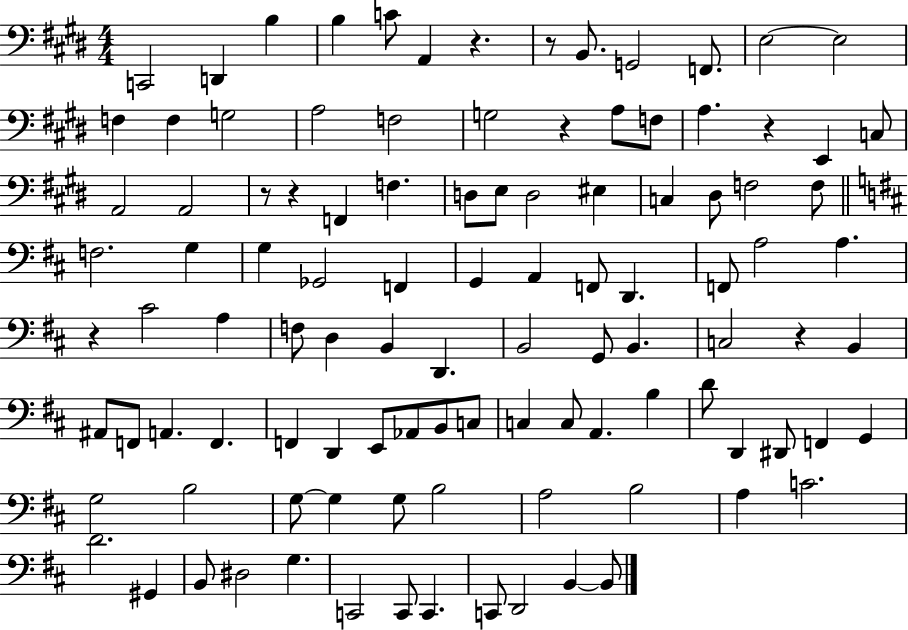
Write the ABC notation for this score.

X:1
T:
M:4/4
L:1/8
K:E clef=bass
=C,,4 =D,,2 B,2 | B,2 =C A,,2 z3 | z B,,3/2 =G,,4 =F,,3/2 | E,4- E,4 |
=F,2 =F,2 =G,4 | A,4 =F,4 | =G,4 z2 A, =F, | A,3 z2 E,,2 =C, |
A,,4 A,,4 | z z2 =F,,2 =F,3 | =D, E, =D,4 ^E,2 | =C,2 D, =F,4 =F, ||
K:D clef=bass
=F,6 G,2 | G,2 _G,,4 =F,,2 | G,,2 A,,2 =F,, D,,3 | =F,, A,4 A,3 |
z2 C4 A,2 | =F, D,2 B,,2 D,,3 | B,,4 G,, B,,3 | =C,4 z2 B,,2 |
^A,, =F,, =A,,3 =F,,3 | =F,,2 D,,2 E,, _A,, B,, =C, | =C,2 =C, A,,3 B,2 | D D,,2 ^D,, =F,,2 G,,2 |
G,4 B,4 | G,- G,2 G, B,4 | A,4 B,4 | A,2 =C6 |
D6 ^G,,2 | B,, ^D,4 G,3 | =C,,4 =C,, =C,,3 | =C,, D,,4 B,,2- B,, |]